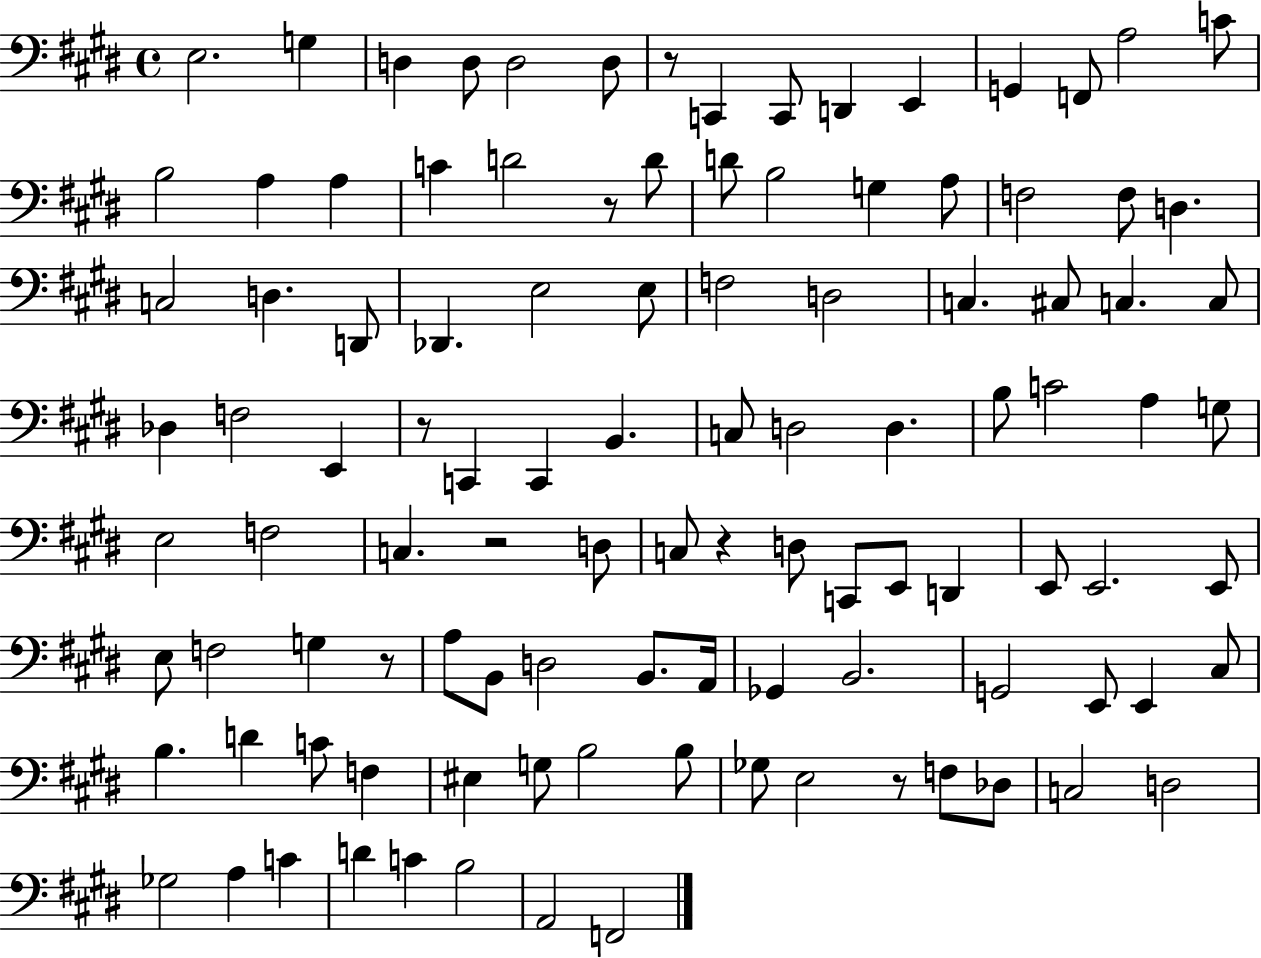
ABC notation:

X:1
T:
M:C
L:1/8
K:E clef=bass
E,6 =G,2 | =D,2 =D, =D,4 =D, | z =C,,2 =C,, =D,,2 E,,2 | =G,,2 =F,, A,4 =C |
B,4 A,2 A,2 | =C2 =D4 z =D | =D B,4 =G,2 A, | =F,4 =F, =D,3 |
=C,4 =D,3 =D,, | _D,,3 E,4 E, | =F,4 =D,4 | =C,3 ^C, =C,3 =C, |
_D,2 =F,4 E,,2 | z =C,,2 =C,,2 B,,3 | =C, =D,4 =D,3 | B, =C4 A,2 =G, |
E,4 =F,4 | =C,3 z4 =D, | =C, z2 =D, =C,, E,, =D,,2 | E,, E,,6 E,, |
E, =F,4 =G,2 z | A, B,, =D,4 B,,3/2 A,,/2 | _G,,2 B,,6 | =G,,4 E,, E,,2 C, |
B,3 =D2 =C =F,2 | ^E,2 =G, B,4 B, | _G, E,4 z =F, _D, | =C,4 =D,4 |
_G,4 A,2 =C2 | =D2 =C2 B,4 | A,,4 =F,,4 |]